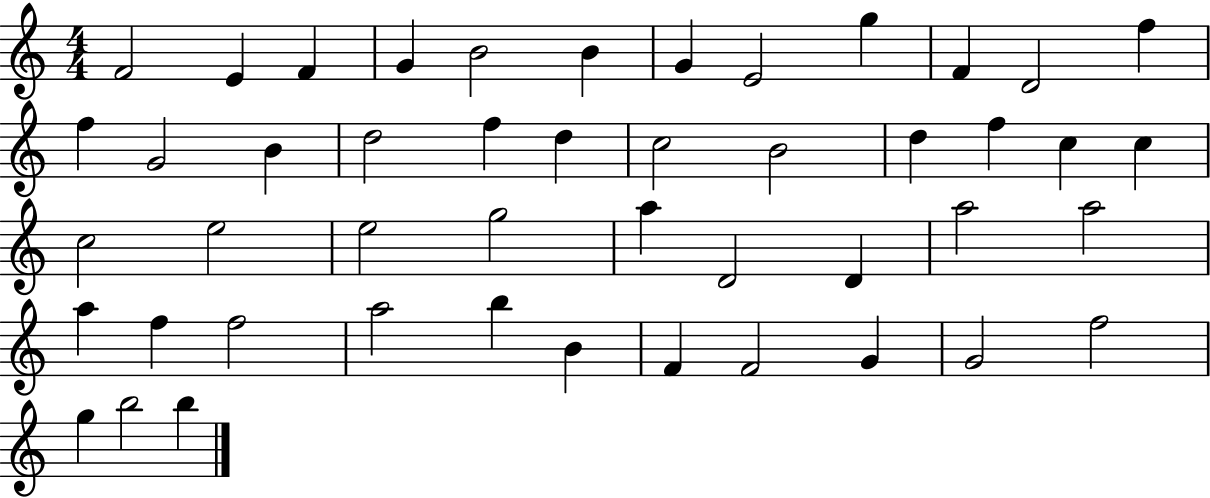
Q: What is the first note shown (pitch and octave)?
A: F4